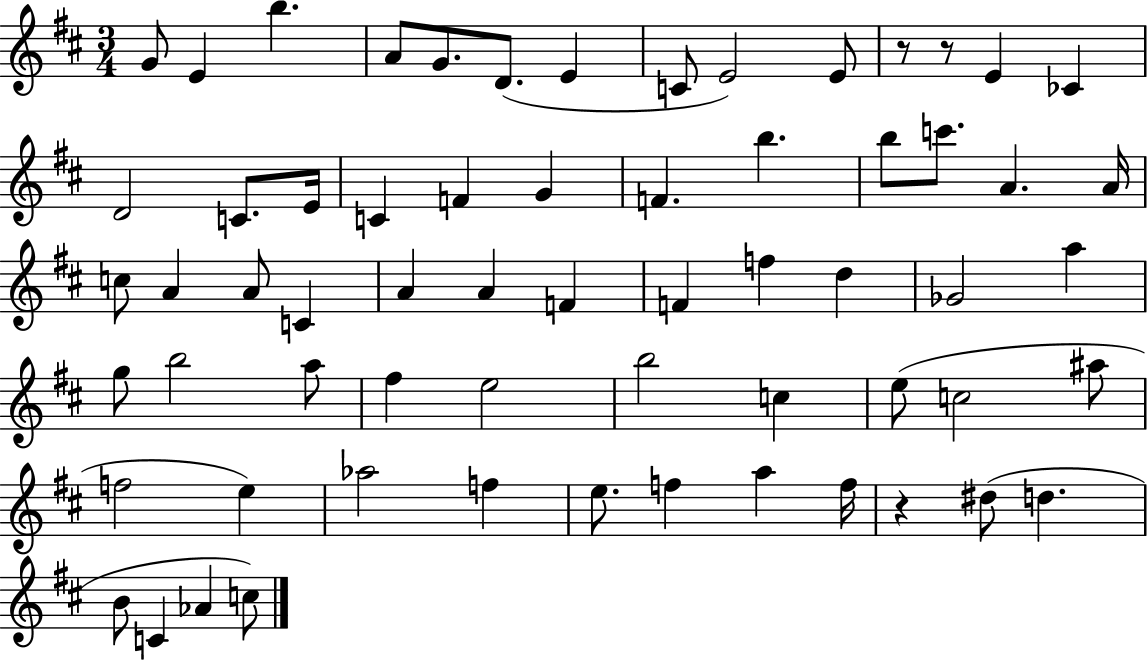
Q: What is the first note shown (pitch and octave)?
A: G4